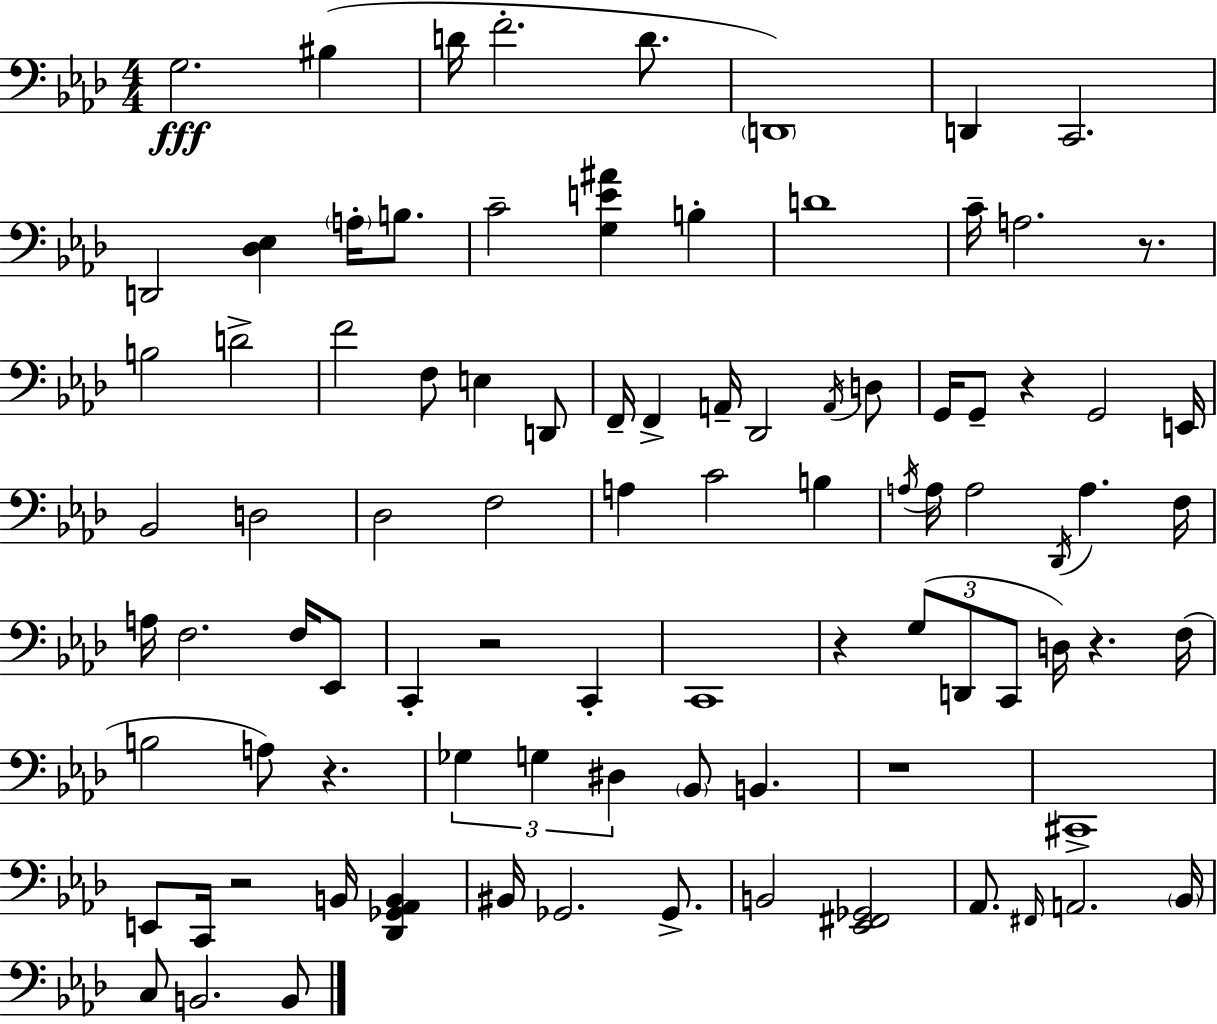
X:1
T:
M:4/4
L:1/8
K:Ab clef=bass
!fff!G,6 (^B,2 | =D/2 .F6 =D3/2 | =D,,8) | =D,,2 C,,6 |
=D,,4 [_D,E,]2 .=A,/2 =B,3/2 | !tenuto!C4 [G,=E^A]2 .=B,2 | =D8 | !tenuto!C/2 =A,6 z3/2 |
=B,4 !accent!=D4 | F4 F, =E,2 =D,, | !tenuto!F,,/2 !accent!F,,2 !tenuto!=A,,/2 D,,4 {/=A,,/2} =D, | G,,/2 !tenuto!G,, z2 G,,4 =E,,/2 |
B,,4 =D,4 | D,4 F,4 | =A,2 C4 =B,2 | {/=A,/2} =A,/2 =A,4 {/D,,/2} =A,3 F,/2 |
=A,/2 F,6 F,/2 E,, | .C,,2 z4 .C,,2 | C,,8 | z2 (3(G, =D,, C,, =D,/2) z3 (F,/2 |
=B,4 =A,) z3 | (3_G,2 =G,2 ^D,2 B,, =B,,3 | z8 | !accent!^C,,8 |
=E,, C,,/2 z4 =B,,/2 [D,,_G,,A,,=B,,]2 | ^B,,/2 _G,,6 !accent!_G,,3/2 | =B,,4 [E,,^F,,_G,,]4 | A,,3/2 {^F,,/2} =A,,6 B,,/2 |
C, =B,,6 =B,, |]